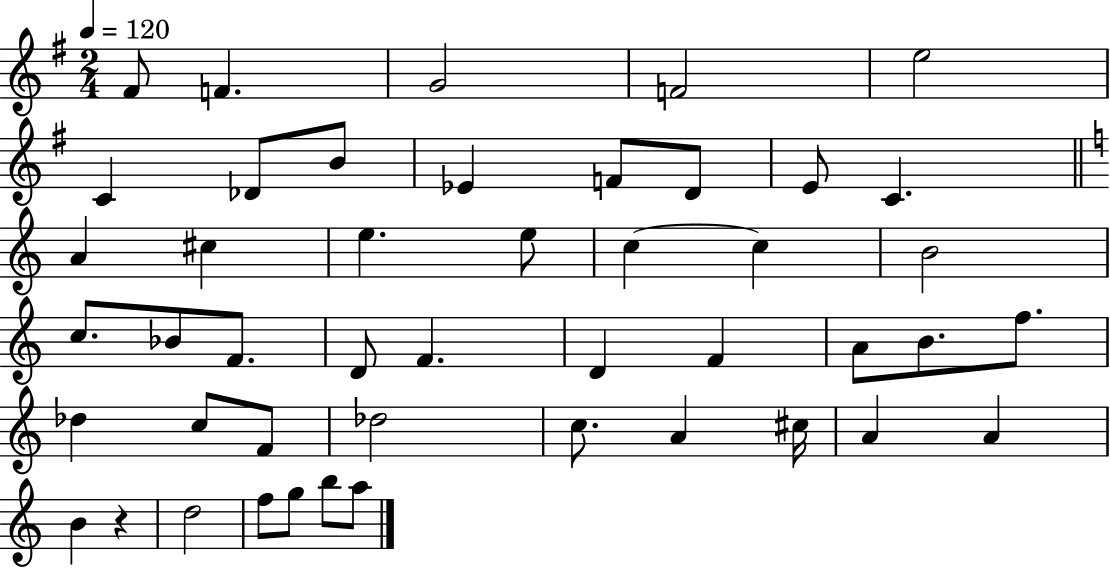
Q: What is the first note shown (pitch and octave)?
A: F#4